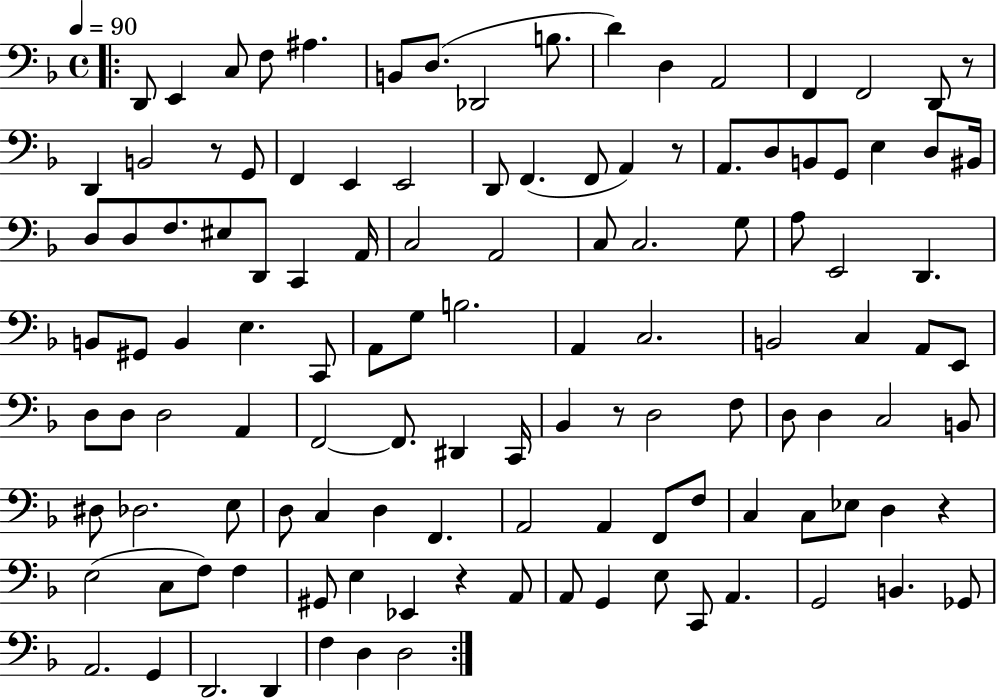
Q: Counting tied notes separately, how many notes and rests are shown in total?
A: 120